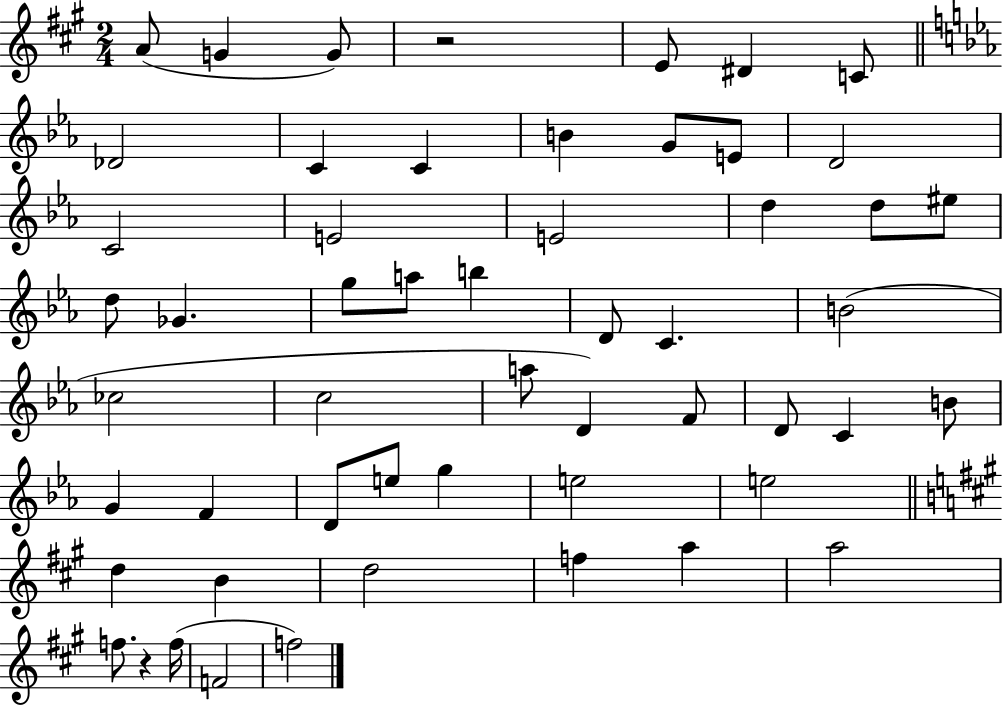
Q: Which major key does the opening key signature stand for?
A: A major